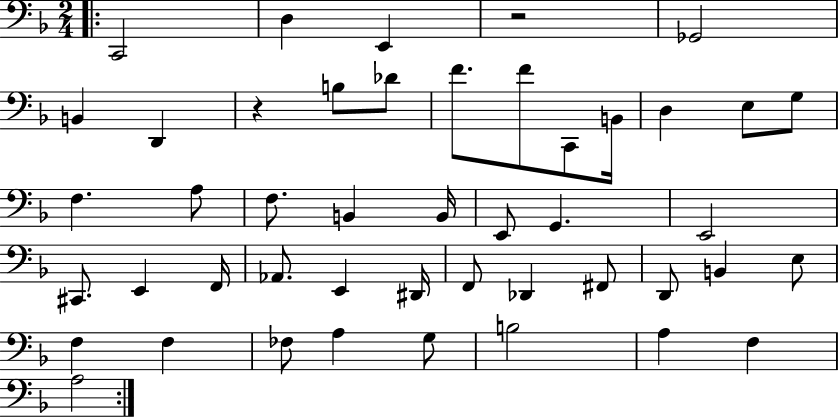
{
  \clef bass
  \numericTimeSignature
  \time 2/4
  \key f \major
  \repeat volta 2 { \bar ".|:" c,2 | d4 e,4 | r2 | ges,2 | \break b,4 d,4 | r4 b8 des'8 | f'8. f'8 c,8 b,16 | d4 e8 g8 | \break f4. a8 | f8. b,4 b,16 | e,8 g,4. | e,2 | \break cis,8. e,4 f,16 | aes,8. e,4 dis,16 | f,8 des,4 fis,8 | d,8 b,4 e8 | \break f4 f4 | fes8 a4 g8 | b2 | a4 f4 | \break a2 | }
}